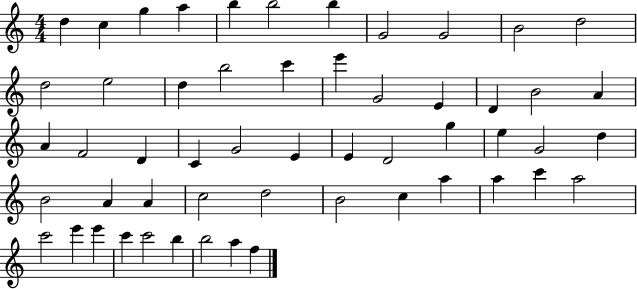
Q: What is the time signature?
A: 4/4